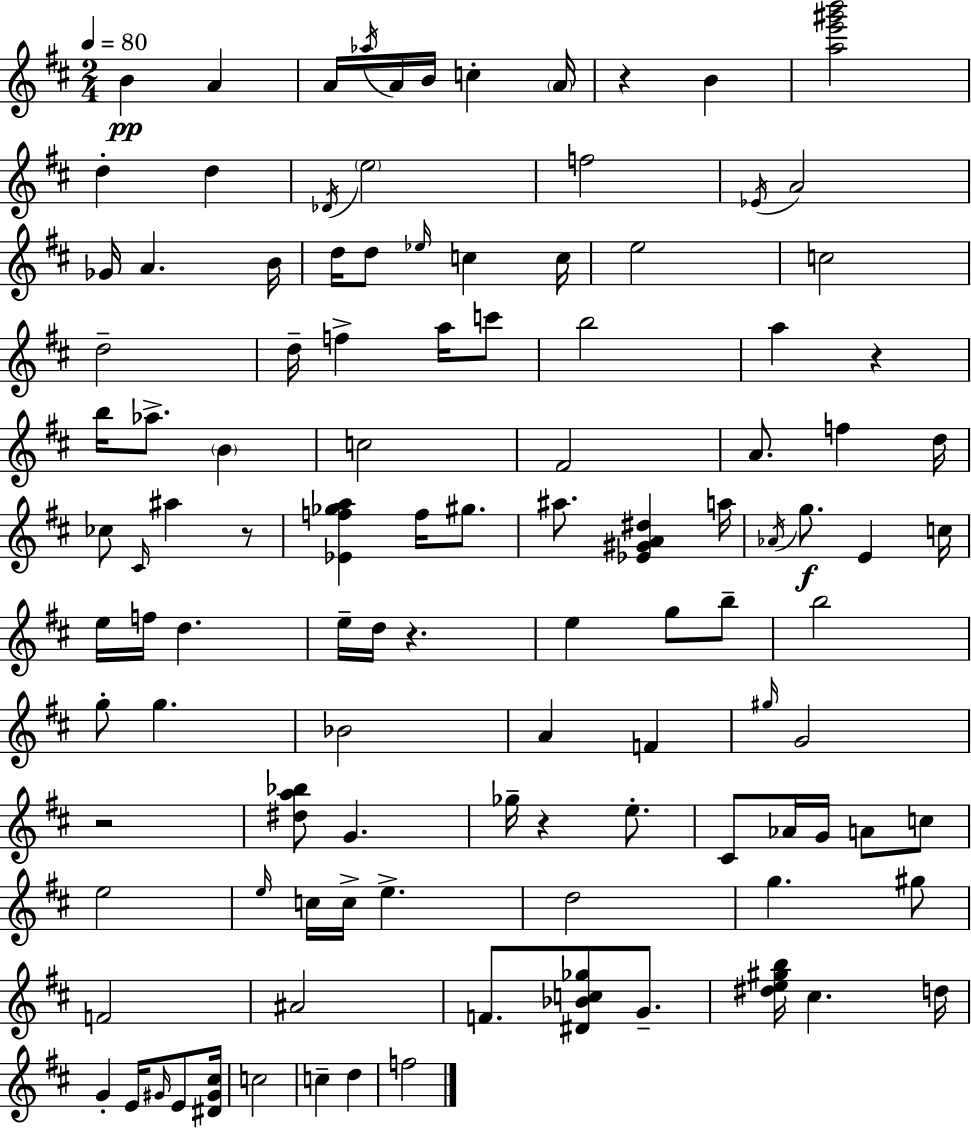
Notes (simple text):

B4/q A4/q A4/s {Ab5/s} A4/s B4/s C5/q A4/s R/q B4/q [A5,E6,G#6,B6]/h D5/q D5/q {Db4/s} E5/h F5/h {Eb4/s} A4/h Gb4/s A4/q. B4/s D5/s D5/e {Eb5/s} C5/q C5/s E5/h C5/h D5/h D5/s F5/q A5/s C6/e B5/h A5/q R/q B5/s Ab5/e. B4/q C5/h F#4/h A4/e. F5/q D5/s Cb5/e {C#4/s} A#5/q R/e [Eb4,F5,Gb5,A5]/q F5/s G#5/e. A#5/e. [Eb4,G#4,A4,D#5]/q A5/s {Ab4/s} G5/e. E4/q C5/s E5/s F5/s D5/q. E5/s D5/s R/q. E5/q G5/e B5/e B5/h G5/e G5/q. Bb4/h A4/q F4/q {G#5/s} G4/h R/h [D#5,A5,Bb5]/e G4/q. Gb5/s R/q E5/e. C#4/e Ab4/s G4/s A4/e C5/e E5/h {E5/s} C5/s C5/s E5/q. D5/h G5/q. G#5/e F4/h A#4/h F4/e. [D#4,Bb4,C5,Gb5]/e G4/e. [D#5,E5,G#5,B5]/s C#5/q. D5/s G4/q E4/s {G#4/s} E4/e [D#4,G#4,C#5]/s C5/h C5/q D5/q F5/h